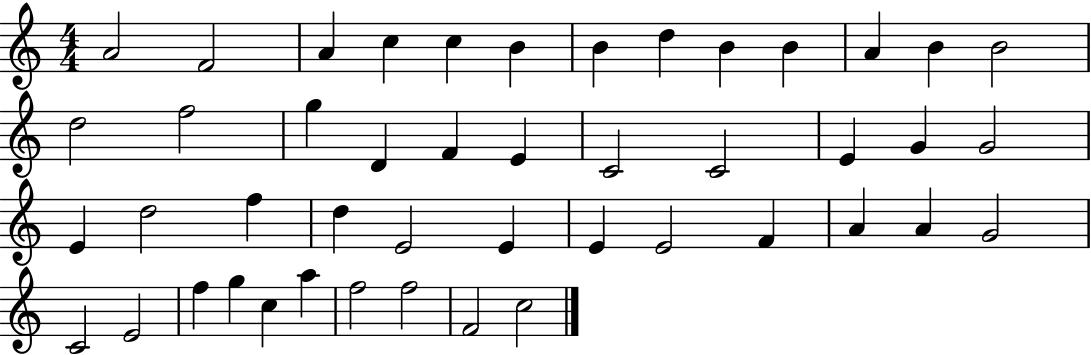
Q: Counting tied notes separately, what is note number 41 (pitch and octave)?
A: C5